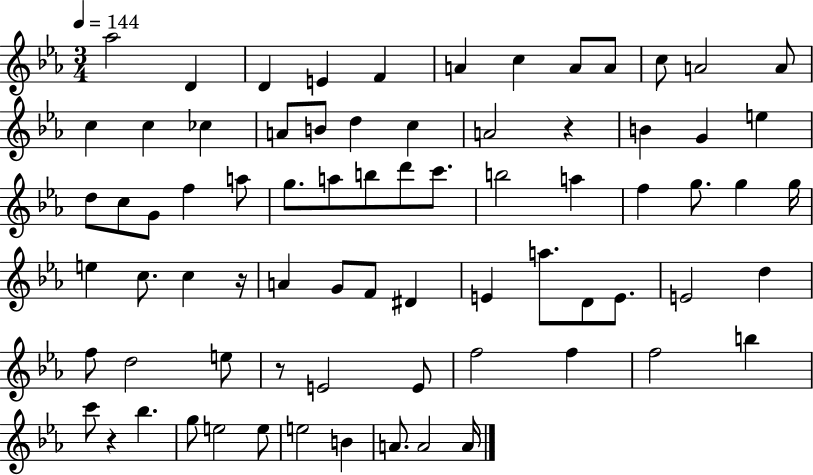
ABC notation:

X:1
T:
M:3/4
L:1/8
Q:1/4=144
K:Eb
a4 D2 | D2 =E2 F2 | =A2 c2 =A =A | c =A4 =A |
c2 c2 _c2 | =A =B d2 c2 | =A4 z2 | =B2 G2 =e2 |
d c G f2 =a | g3/2 =a =b d' c'3/2 | =b4 =a2 | f2 g3/2 g2 g/2 |
=e2 c3/2 c2 z/2 | =A2 G F ^D2 | =E2 =a3/2 D =E3/2 | =E4 d2 |
f d4 =e | z =E4 =E | f4 f2 | f4 =b2 |
c' z2 b3 | g =e4 =e | =e4 =B2 | =A3/2 =A4 =A/2 |]